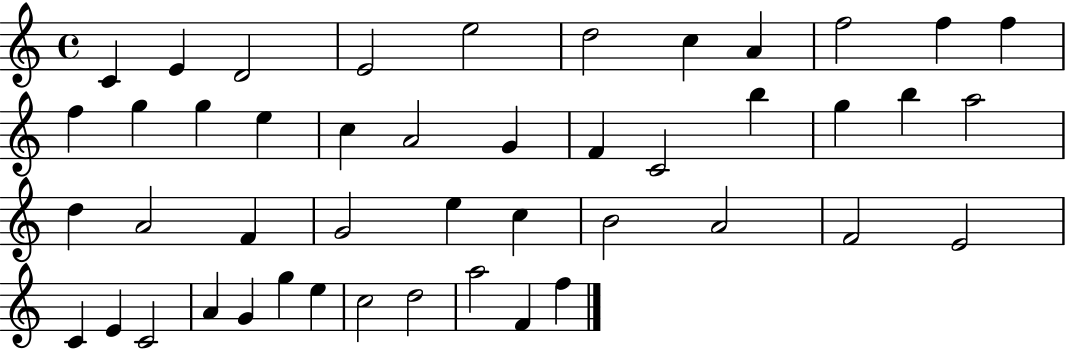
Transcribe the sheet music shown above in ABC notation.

X:1
T:
M:C
L:1/8
K:C
C2 E2 D4 | E4 e4 | d4 c2 A2 | f4 f2 f2 |
f2 g2 g2 e2 | c2 A4 G2 | F2 C4 b2 | g2 b2 a4 |
d2 A4 F2 | G4 e2 c2 | B4 A4 | F4 E4 |
C2 E2 C4 | A2 G2 g2 e2 | c4 d4 | a4 F2 f2 |]